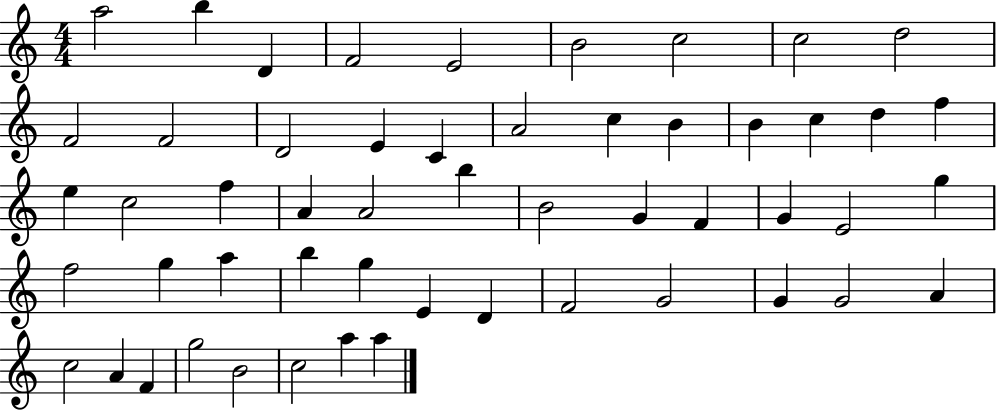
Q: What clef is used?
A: treble